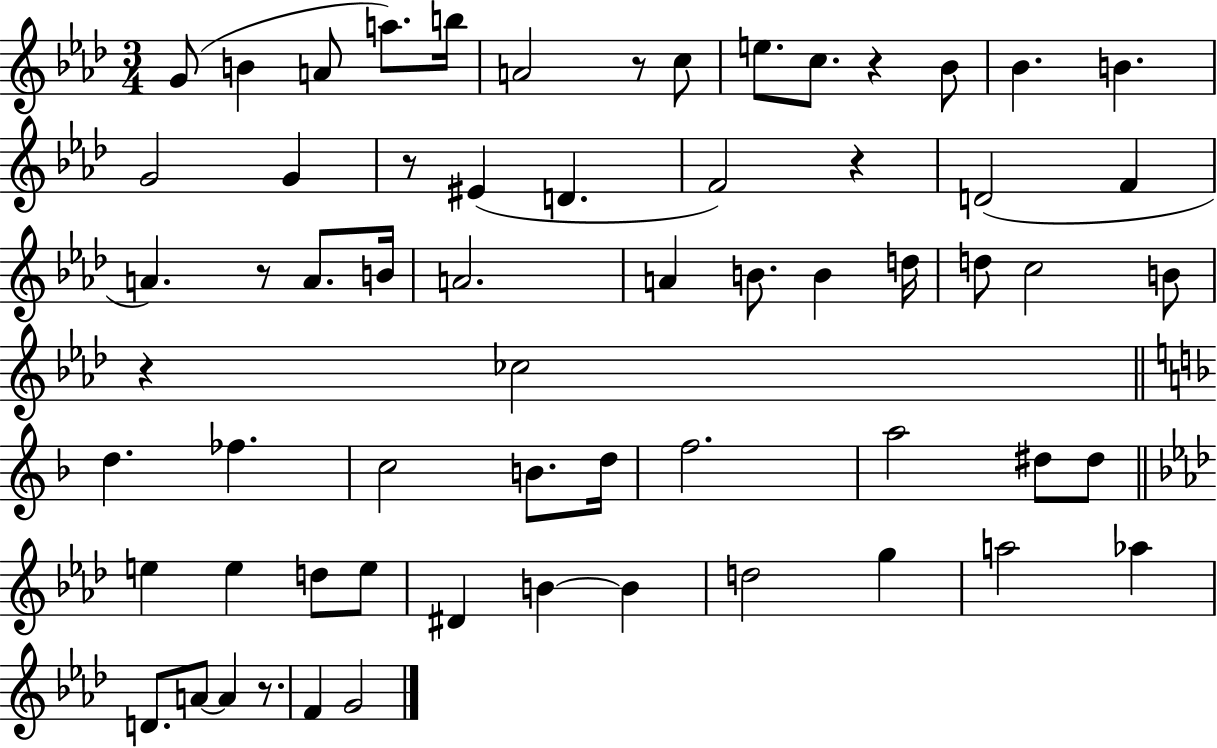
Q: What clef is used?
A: treble